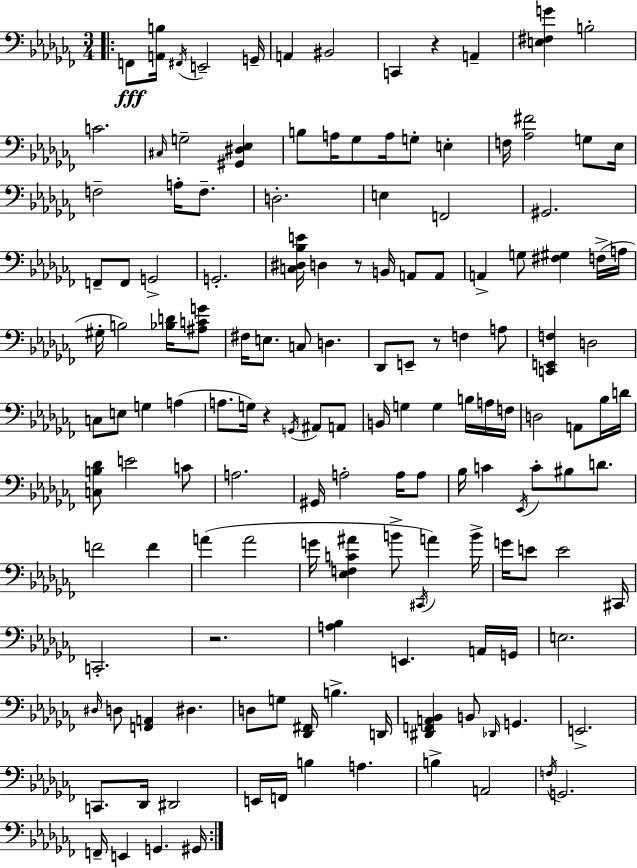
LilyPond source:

{
  \clef bass
  \numericTimeSignature
  \time 3/4
  \key aes \minor
  \repeat volta 2 { \bar ".|:" f,8\fff <a, b>16 \acciaccatura { fis,16 } e,2-- g,16-- | a,4 bis,2 | c,4 r4 a,4-- | <e fis g'>4 b2-. | \break c'2. | \grace { cis16 } g2-- <gis, dis ees>4 | b8 a16 ges8 a16 g8-. e4-. | f16 <aes fis'>2 g8 ees16 | \break f2-- a16-. f8.-- | d2.-. | e4 f,2 | gis,2. | \break f,8-- f,8 g,2-> | g,2.-. | <c dis bes e'>16 d4 r8 b,16 a,8 a,8 | a,4-> g8 <fis gis>4 f16->( a16 | \break gis16-. b2) <bes d'>16 <ais c' g'>8 | fis16 e8. c8 d4. | des,8 e,8-- r8 f4 a8 | <c, e, f>4 d2 | \break c8 e8 g4 a4( | a8. g16) r4 \acciaccatura { g,16 } ais,8 a,8 | b,16 g4 g4 b16 a16 f16 | d2 a,8 bes16 d'16 | \break <c b des'>8 e'2 c'8 | a2. | gis,16 a2-. a16 a8 | bes16 c'4 \acciaccatura { ees,16 } c'8-. bis8 d'8. | \break f'2 f'4 | a'4( a'2 | g'16 <ees f c' ais'>4 b'8-> \acciaccatura { cis,16 }) a'4 b'16-> | g'16 e'8 e'2 cis,16 | \break c,2.-. | r2. | <a bes>4 e,4. a,16 g,16 | e2. | \break \grace { dis16 } d8 <f, a,>4 dis4. | d8 g8 <des, fis,>16 b4.-> d,16 | <dis, f, a, bes,>4 b,8 \grace { des,16 } g,4. | e,2.-> | \break c,8. des,16 dis,2 | e,16 f,16 b4 a4. | b4-> a,2 | \acciaccatura { f16 } g,2. | \break f,16-- e,4 g,4. gis,16 | }
}